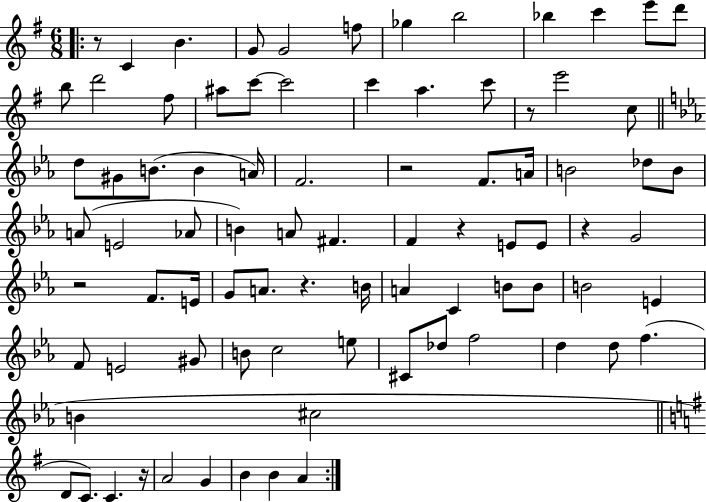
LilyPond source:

{
  \clef treble
  \numericTimeSignature
  \time 6/8
  \key g \major
  \repeat volta 2 { \bar ".|:" r8 c'4 b'4. | g'8 g'2 f''8 | ges''4 b''2 | bes''4 c'''4 e'''8 d'''8 | \break b''8 d'''2 fis''8 | ais''8 c'''8~ c'''2 | c'''4 a''4. c'''8 | r8 e'''2 c''8 | \break \bar "||" \break \key c \minor d''8 gis'8 b'8.( b'4 a'16) | f'2. | r2 f'8. a'16 | b'2 des''8 b'8 | \break a'8( e'2 aes'8 | b'4) a'8 fis'4. | f'4 r4 e'8 e'8 | r4 g'2 | \break r2 f'8. e'16 | g'8 a'8. r4. b'16 | a'4 c'4 b'8 b'8 | b'2 e'4 | \break f'8 e'2 gis'8 | b'8 c''2 e''8 | cis'8 des''8 f''2 | d''4 d''8 f''4.( | \break b'4 cis''2 | \bar "||" \break \key e \minor d'8 c'8.) c'4. r16 | a'2 g'4 | b'4 b'4 a'4 | }
}